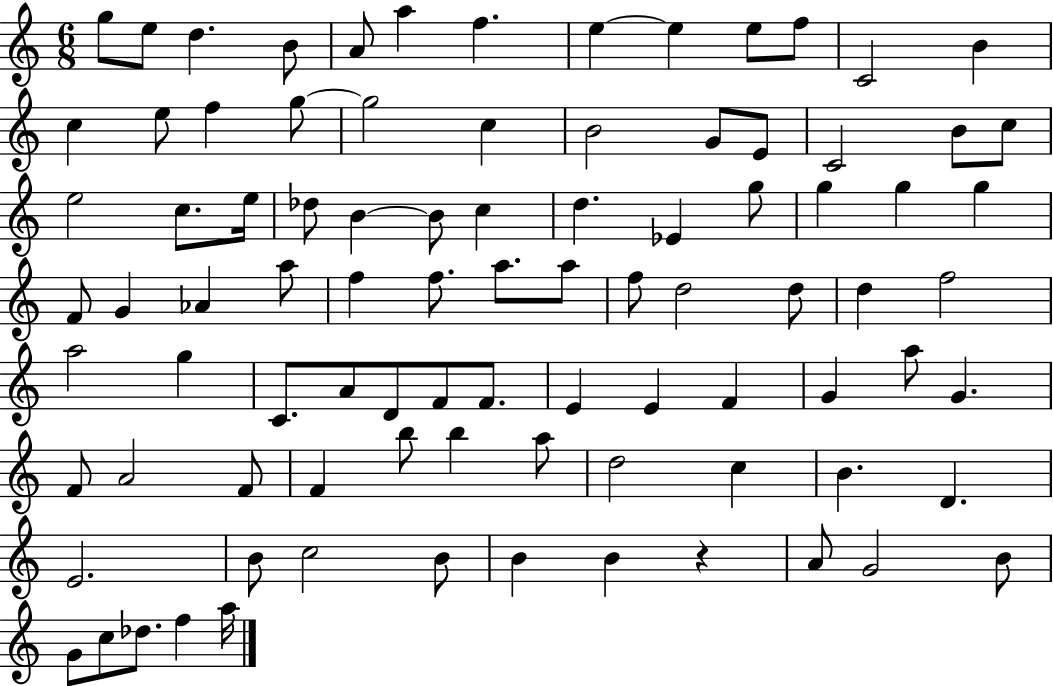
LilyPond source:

{
  \clef treble
  \numericTimeSignature
  \time 6/8
  \key c \major
  g''8 e''8 d''4. b'8 | a'8 a''4 f''4. | e''4~ e''4 e''8 f''8 | c'2 b'4 | \break c''4 e''8 f''4 g''8~ | g''2 c''4 | b'2 g'8 e'8 | c'2 b'8 c''8 | \break e''2 c''8. e''16 | des''8 b'4~ b'8 c''4 | d''4. ees'4 g''8 | g''4 g''4 g''4 | \break f'8 g'4 aes'4 a''8 | f''4 f''8. a''8. a''8 | f''8 d''2 d''8 | d''4 f''2 | \break a''2 g''4 | c'8. a'8 d'8 f'8 f'8. | e'4 e'4 f'4 | g'4 a''8 g'4. | \break f'8 a'2 f'8 | f'4 b''8 b''4 a''8 | d''2 c''4 | b'4. d'4. | \break e'2. | b'8 c''2 b'8 | b'4 b'4 r4 | a'8 g'2 b'8 | \break g'8 c''8 des''8. f''4 a''16 | \bar "|."
}